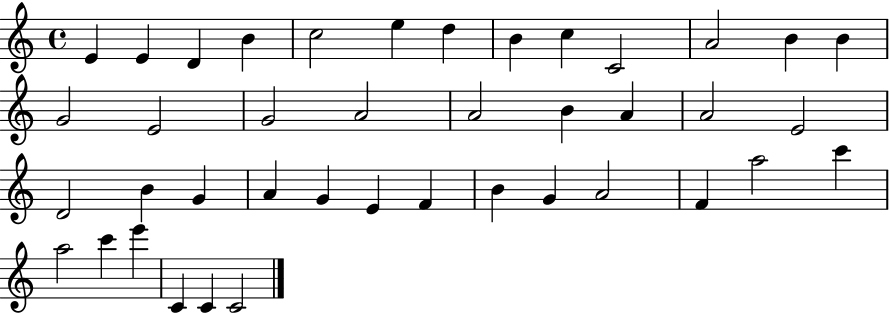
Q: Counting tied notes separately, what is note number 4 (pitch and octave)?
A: B4